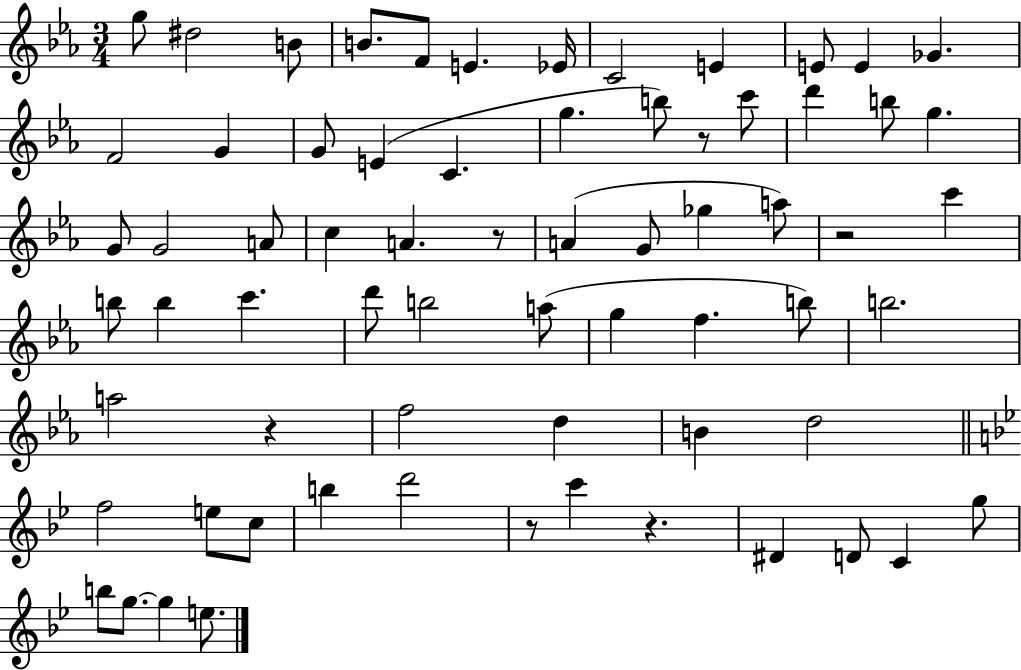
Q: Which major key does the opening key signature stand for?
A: Eb major